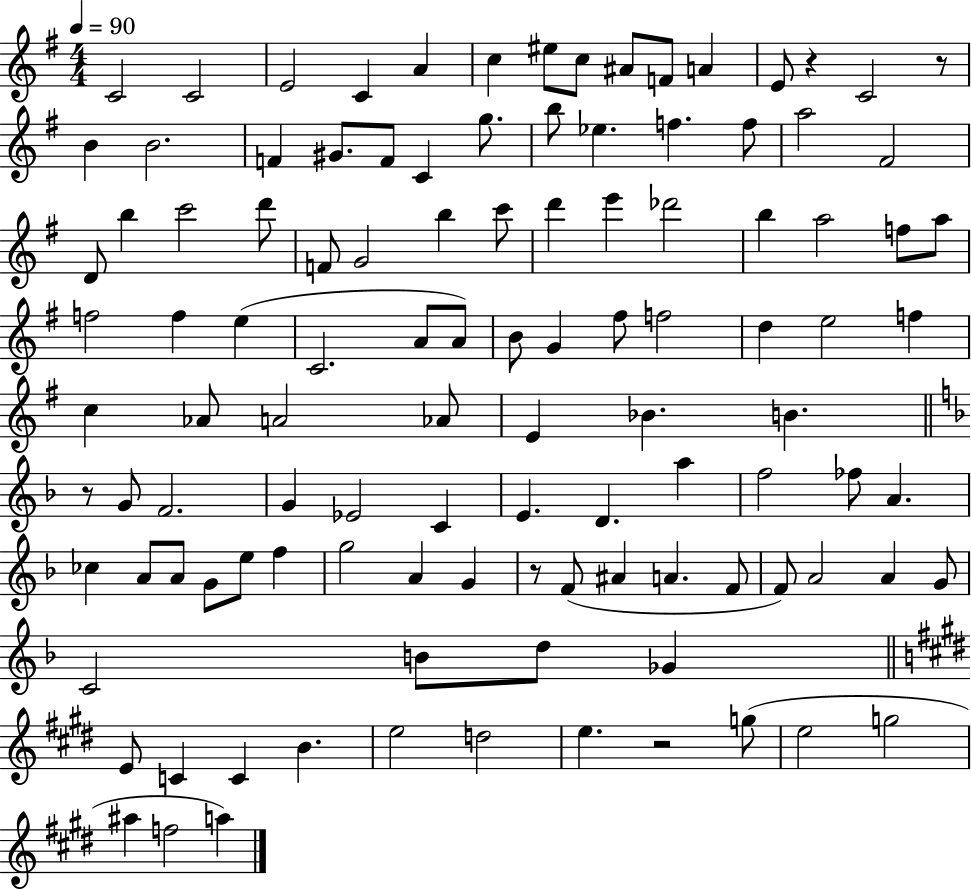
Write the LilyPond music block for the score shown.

{
  \clef treble
  \numericTimeSignature
  \time 4/4
  \key g \major
  \tempo 4 = 90
  c'2 c'2 | e'2 c'4 a'4 | c''4 eis''8 c''8 ais'8 f'8 a'4 | e'8 r4 c'2 r8 | \break b'4 b'2. | f'4 gis'8. f'8 c'4 g''8. | b''8 ees''4. f''4. f''8 | a''2 fis'2 | \break d'8 b''4 c'''2 d'''8 | f'8 g'2 b''4 c'''8 | d'''4 e'''4 des'''2 | b''4 a''2 f''8 a''8 | \break f''2 f''4 e''4( | c'2. a'8 a'8) | b'8 g'4 fis''8 f''2 | d''4 e''2 f''4 | \break c''4 aes'8 a'2 aes'8 | e'4 bes'4. b'4. | \bar "||" \break \key f \major r8 g'8 f'2. | g'4 ees'2 c'4 | e'4. d'4. a''4 | f''2 fes''8 a'4. | \break ces''4 a'8 a'8 g'8 e''8 f''4 | g''2 a'4 g'4 | r8 f'8( ais'4 a'4. f'8 | f'8) a'2 a'4 g'8 | \break c'2 b'8 d''8 ges'4 | \bar "||" \break \key e \major e'8 c'4 c'4 b'4. | e''2 d''2 | e''4. r2 g''8( | e''2 g''2 | \break ais''4 f''2 a''4) | \bar "|."
}